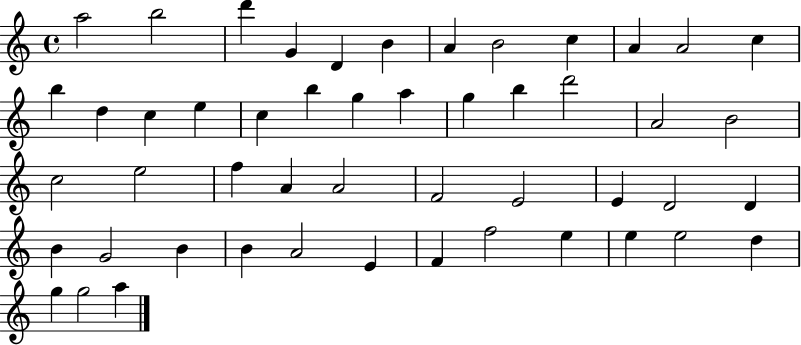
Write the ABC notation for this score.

X:1
T:
M:C
L:1/8
K:C
a4 b4 | d'2 G2 D2 B2 | A2 B4 c2 | A2 A4 c2 |
b2 d2 c2 e2 | c2 b2 g2 a2 | g2 b2 d'4 | A4 B4 |
c4 e4 | f2 A2 A4 | F4 E4 | E2 D4 D2 |
B2 G4 B2 | B2 A4 E2 | F2 f4 e2 | e2 e4 d2 |
g2 g4 a2 |]